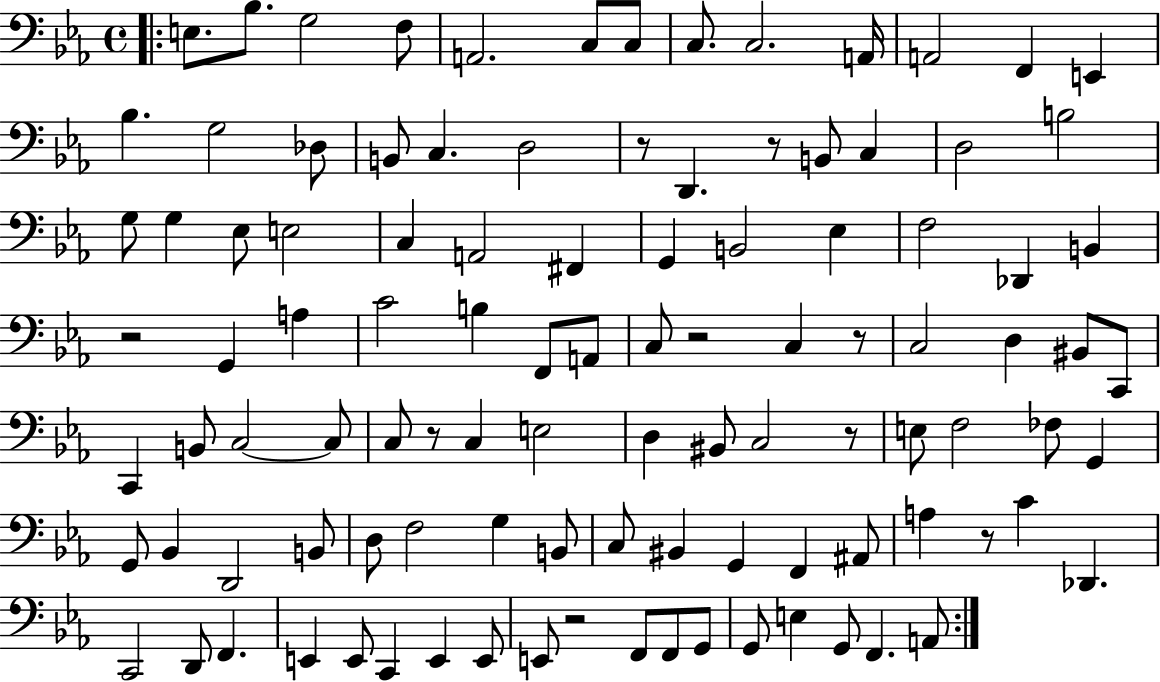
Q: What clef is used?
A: bass